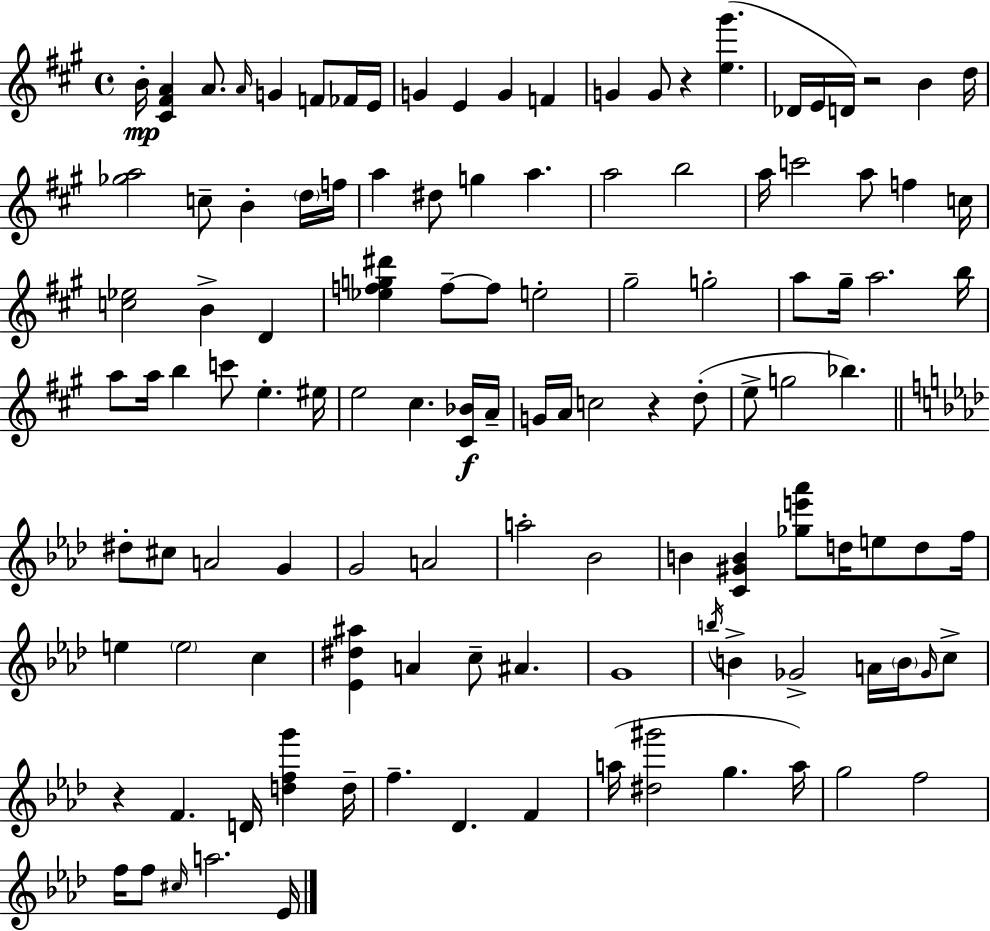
{
  \clef treble
  \time 4/4
  \defaultTimeSignature
  \key a \major
  b'16-.\mp <cis' fis' a'>4 a'8. \grace { a'16 } g'4 f'8 fes'16 e'16 | g'4 e'4 g'4 f'4 | g'4 g'8 r4 <e'' gis'''>4.( | des'16 e'16 d'16) r2 b'4 d''16 | \break <ges'' a''>2 c''8-- b'4-. \parenthesize d''16 f''16 | a''4 dis''8 g''4 a''4. | a''2 b''2 | a''16 c'''2 a''8 f''4 c''16 | \break <c'' ees''>2 b'4-> d'4 | <ees'' f'' g'' dis'''>4 f''8--~ f''8 e''2-. | gis''2-- g''2-. | a''8 gis''16-- a''2. b''16 | \break a''8 a''16 b''4 c'''8 e''4.-. eis''16 | e''2 cis''4. <cis' bes'>16\f a'16-- | g'16 a'16 c''2 r4 d''8-.( | e''8-> g''2 bes''4.) | \break \bar "||" \break \key f \minor dis''8-. cis''8 a'2 g'4 | g'2 a'2 | a''2-. bes'2 | b'4 <c' gis' b'>4 <ges'' e''' aes'''>8 d''16 e''8 d''8 f''16 | \break e''4 \parenthesize e''2 c''4 | <ees' dis'' ais''>4 a'4 c''8-- ais'4. | g'1 | \acciaccatura { b''16 } b'4-> ges'2-> a'16 \parenthesize b'16 \grace { ges'16 } c''8-> | \break r4 f'4. d'16 <d'' f'' g'''>4 d''16-- | f''4.-- des'4. f'4 | a''16( <dis'' gis'''>2 g''4. a''16) | g''2 f''2 | \break f''16 f''8 \grace { cis''16 } a''2. ees'16 | \bar "|."
}